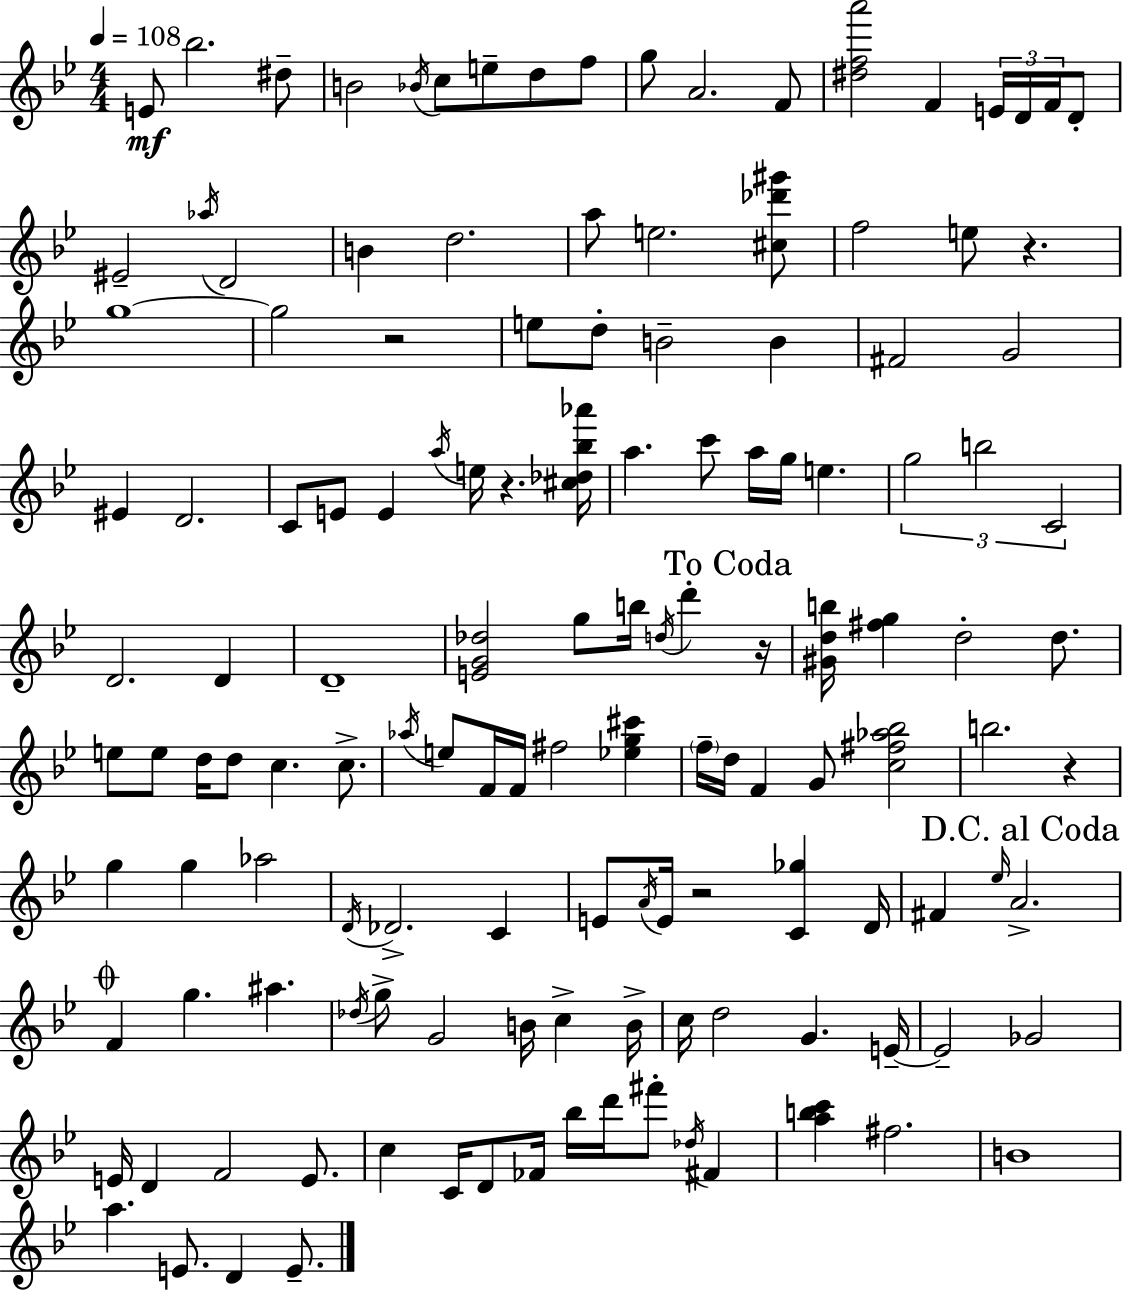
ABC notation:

X:1
T:
M:4/4
L:1/8
Q:1/4=108
K:Gm
!mf!=E b6 !tenuto!^d | =B4 {/_B/2} c !tenuto!=e d f | g A6 F | [^dfa']4 F2 (3=E/2 =D/2 F/2 .=D |
!tenuto!^E4 {/_a/2} D4 | =B2 d6 | a =e6 [^c_d'^g'] | f4 =e z3 |
g8- | g4 z4 | =e .d !tenuto!=B4 =B2 | ^F4 G4 |
^E2 D6 | C =E =E2 {/a/2} =e/2 z3 [^c_db_a']/2 | a3 c' a/2 g/2 =e3 | (3g4 =b4 C4 |
D6 D2 | !tenuto!D8 | [=EG_d]4 g =b/2 {/=d/2} .=d'2 z/2 "^To Coda"| [^Gd=b]/2 [^f=g]2 .d4 d3/2 |
=e =e d/2 d c3 !accent!c3/2 | {/_a/2} =e F/2 F/2 ^f4 [_eg^c']2 | !tenuto!f/2 d/2 F2 G [c^f_ab]4 | =b6 z2 |
g2 g2 _a4 | {/D/2} !accent!_D6 C2 | =E {/A/2} =E/2 z4 [C_g]2 D/2 | ^F2 {e/2} !accent!A6 "^D.C. al Coda"|
!coda!F2 g3 ^a3 | {/_d/2} !accent!g G4 =B/2 !accent!c2 !accent!=B/2 | c/2 d4 G3 !tenuto!=E/2- | !tenuto!=E4 _G4 |
=E/2 D2 F4 =E3/2 | c2 C/2 D _F/2 b/2 d'/2 .^f' {/_d/2} ^F2 | [a=bc']2 ^f6 | =B8 |
a3 =E3/2 D2 !tenuto!=E3/2 |]